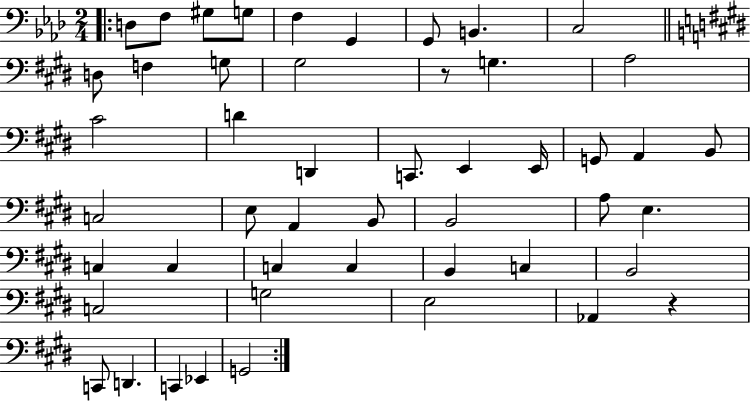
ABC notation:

X:1
T:
M:2/4
L:1/8
K:Ab clef=bass
|: =D, F, ^G, =G, | F,2 G,,2 | G,, =B,,3 | C,4 ||
K:E clef=bass
=D, =F,2 =G, | G,4 | z =G,3 | A,4 |
C4 | =D2 =D,,2 | =C,,3/2 E,,2 E,,/2 | =G,, A,,2 B,, |
=C,4 | E, A,,2 B,, | B,,4 | A, E,3 |
=C,2 =C,2 | =C,2 =C,2 | B,,2 =C,2 | B,,4 |
=C,4 | =G,4 | E,4 | _A,,2 z2 |
=C,, =D,,3 | =C,,2 _E,,2 | =G,,4 :|